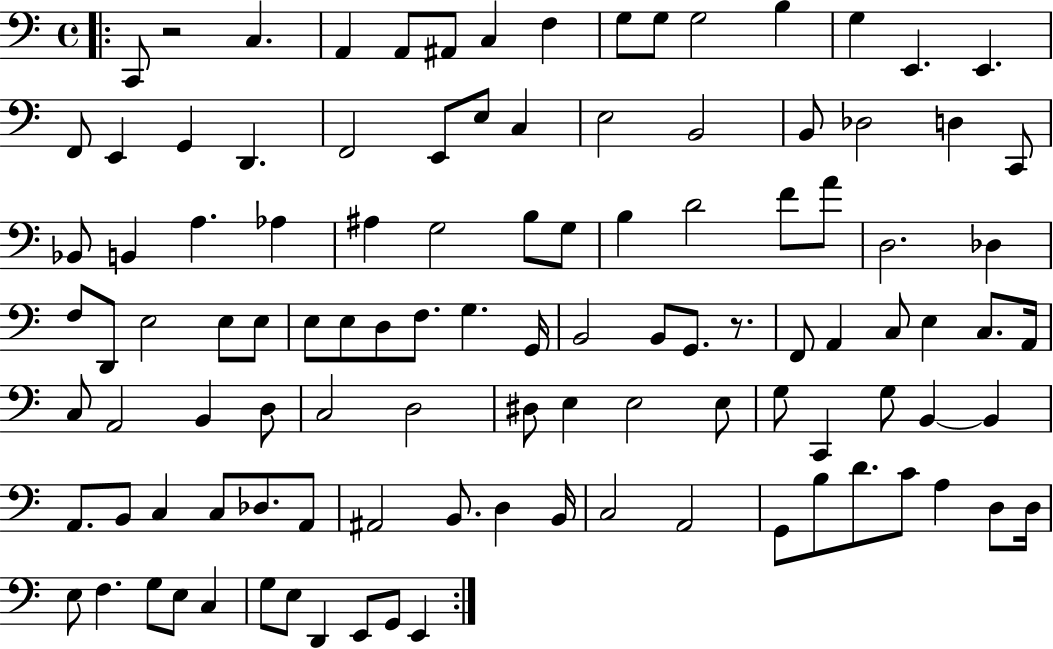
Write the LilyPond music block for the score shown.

{
  \clef bass
  \time 4/4
  \defaultTimeSignature
  \key c \major
  \repeat volta 2 { \bar ".|:" c,8 r2 c4. | a,4 a,8 ais,8 c4 f4 | g8 g8 g2 b4 | g4 e,4. e,4. | \break f,8 e,4 g,4 d,4. | f,2 e,8 e8 c4 | e2 b,2 | b,8 des2 d4 c,8 | \break bes,8 b,4 a4. aes4 | ais4 g2 b8 g8 | b4 d'2 f'8 a'8 | d2. des4 | \break f8 d,8 e2 e8 e8 | e8 e8 d8 f8. g4. g,16 | b,2 b,8 g,8. r8. | f,8 a,4 c8 e4 c8. a,16 | \break c8 a,2 b,4 d8 | c2 d2 | dis8 e4 e2 e8 | g8 c,4 g8 b,4~ b,4 | \break a,8. b,8 c4 c8 des8. a,8 | ais,2 b,8. d4 b,16 | c2 a,2 | g,8 b8 d'8. c'8 a4 d8 d16 | \break e8 f4. g8 e8 c4 | g8 e8 d,4 e,8 g,8 e,4 | }
}